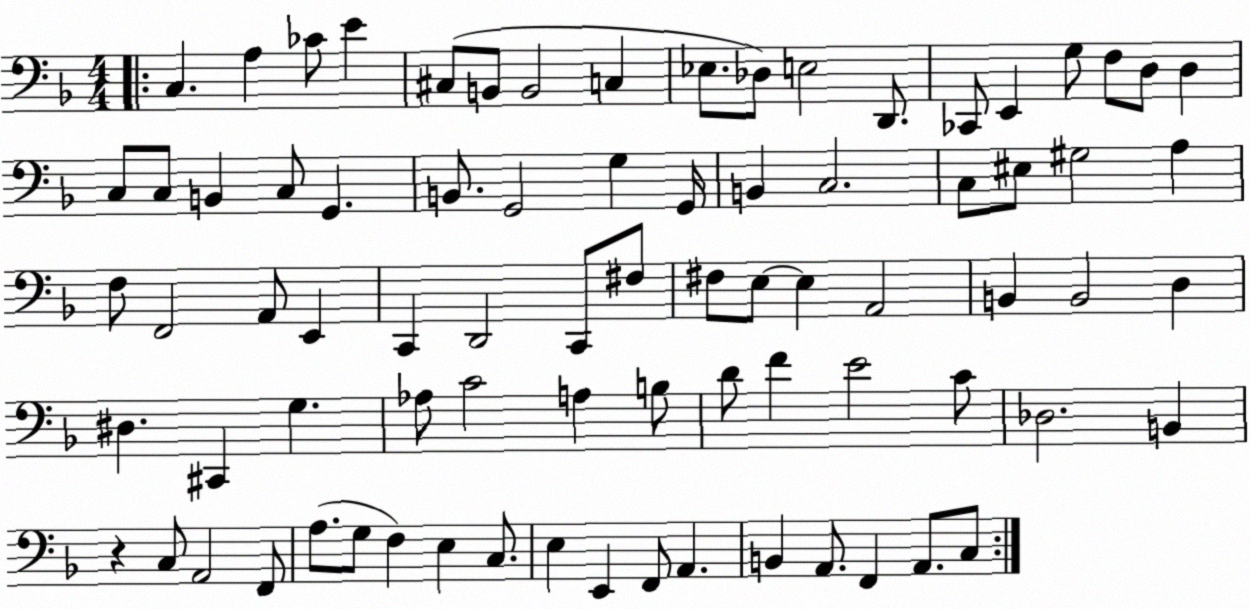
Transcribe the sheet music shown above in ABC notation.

X:1
T:
M:4/4
L:1/8
K:F clef=bass
|: C,3 A,2 _C E2 | (^C, =B,, =B,,4 =C,2 | _E,3/2 _D,) =E,4 =D,,3/2 | _C,, E,,2 G, F, D, D,2 |
C, C, =B,,2 C, G,,3 | =B,,3/2 G,,4 G,2 G,,/2 | =B,,2 C,6 | C, ^E, ^G,4 A,2 |
F, F,,4 A,, E,,2 | C,,2 D,,4 C,, ^F, | ^F, E,- E,2 A,,4 | =B,,2 =B,,4 D,2 |
^D,3 ^C,,2 G,3 | _A, C4 =A,2 =B, | D F2 E4 C | _D,6 =B,,2 |
z2 C, A,,4 F,, | (A,3/2 G, F,2) E,2 C,3/2 | E,2 E,,2 F,, A,,3 | =B,,2 A,,3/2 F,,2 A,,3/2 C, :|